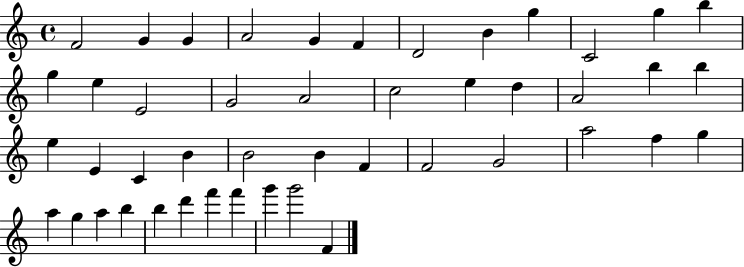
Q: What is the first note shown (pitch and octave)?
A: F4